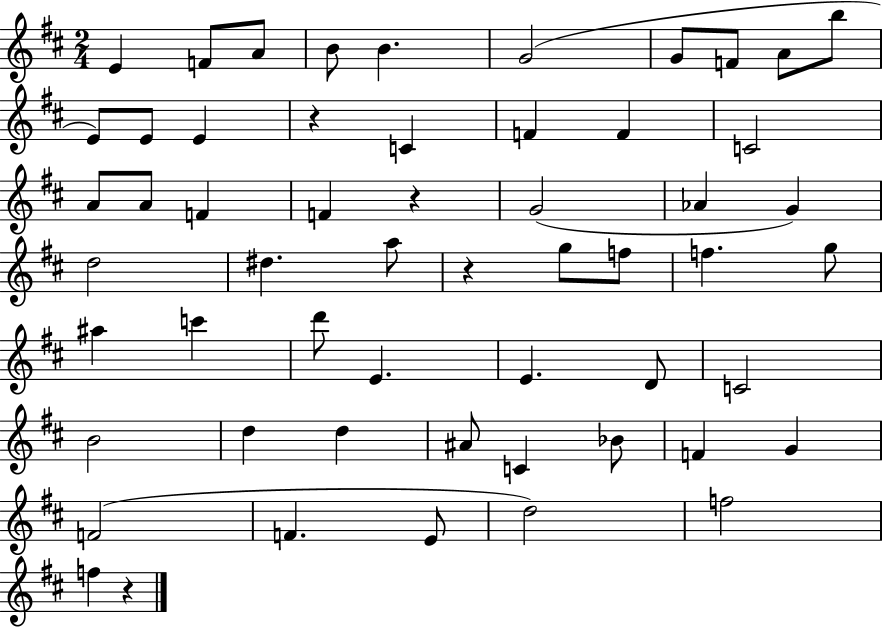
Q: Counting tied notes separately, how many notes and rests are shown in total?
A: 56